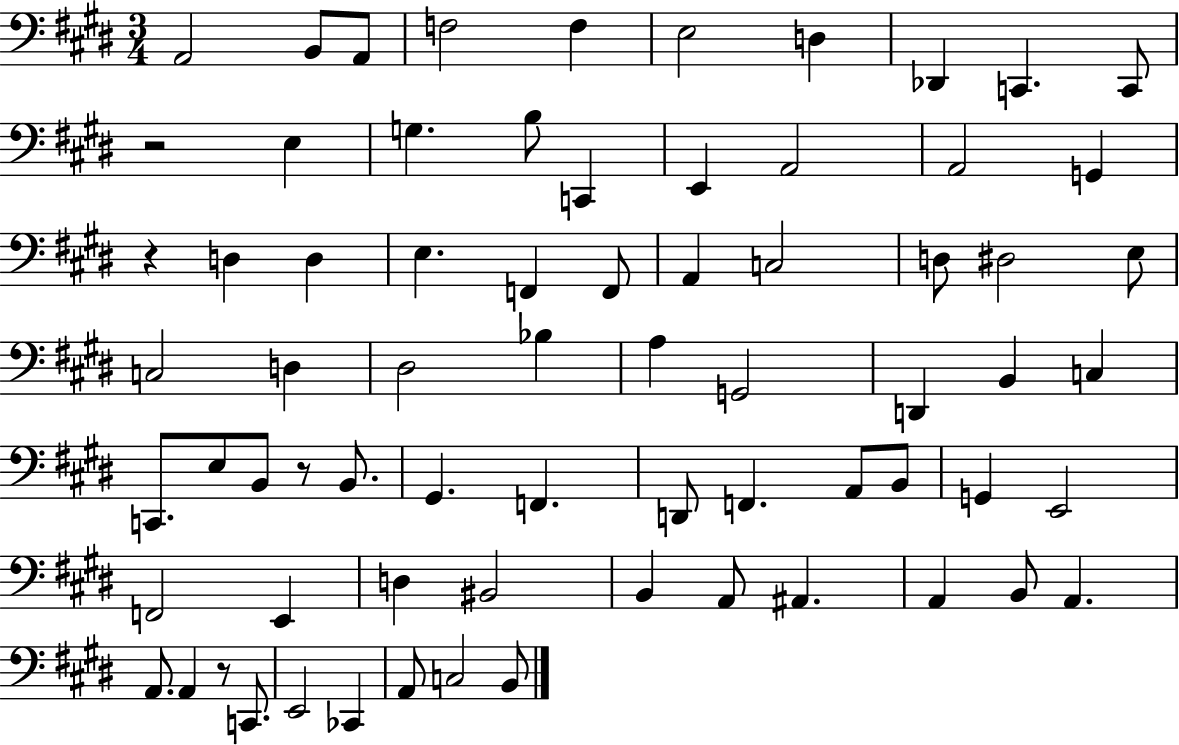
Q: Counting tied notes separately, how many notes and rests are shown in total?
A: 71